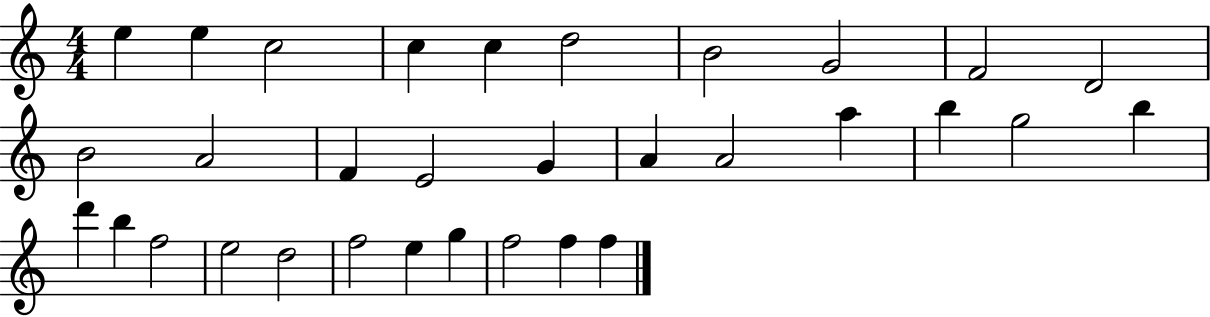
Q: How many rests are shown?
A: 0